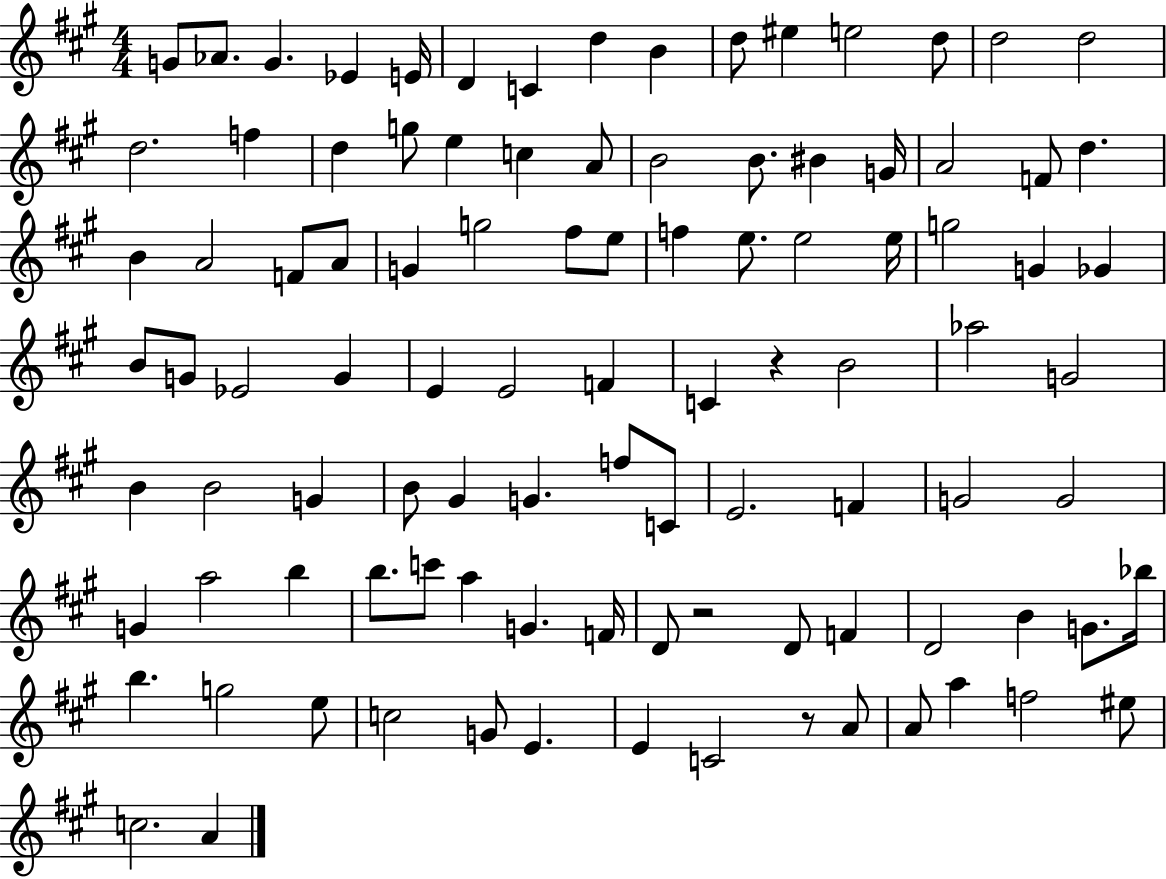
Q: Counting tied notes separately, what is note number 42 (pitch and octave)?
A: G5